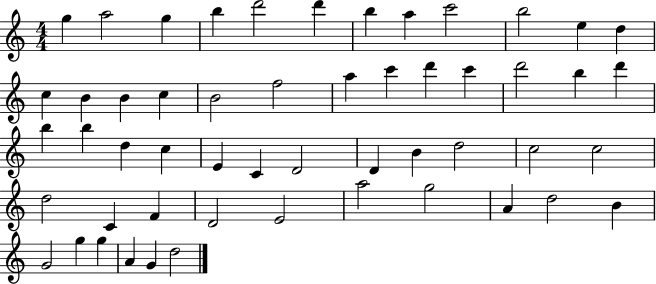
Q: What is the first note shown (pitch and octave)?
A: G5